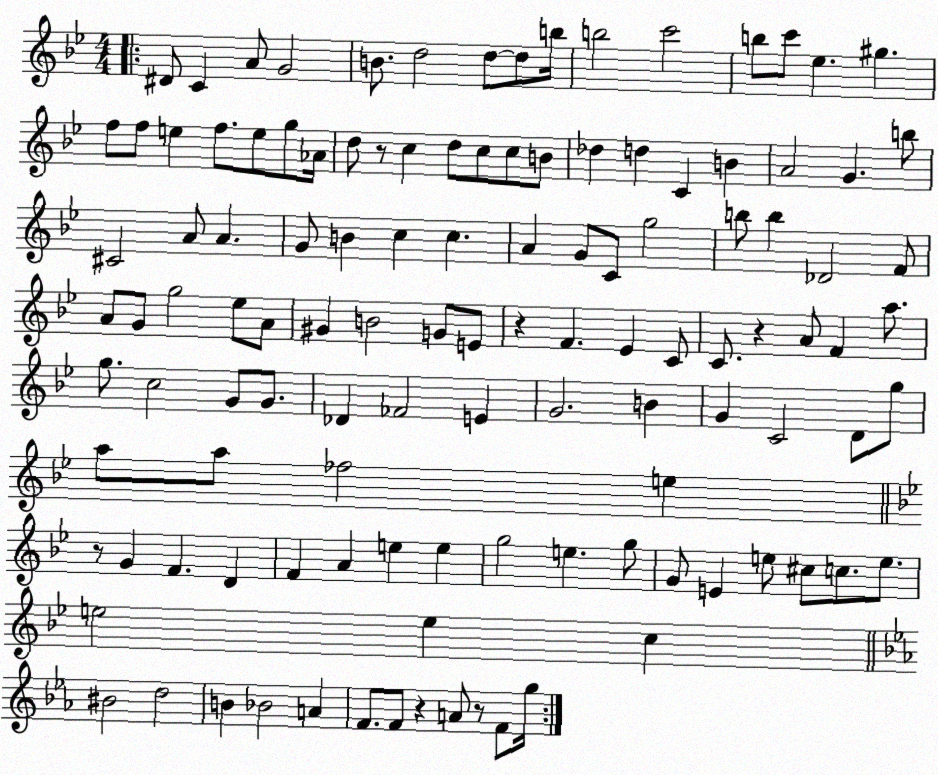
X:1
T:
M:4/4
L:1/8
K:Bb
|: ^D C2 A G4 | =B3/2 d4 d- d =b/2 | =b4 c'4 | =b c' e3 ^g3 |
f f =e2 f3/2 =e g _A/2 | d z c2 d c c =B | _d2 =d2 C2 =B2 | A4 G3 =b |
^C4 A A3 | G =B2 c2 c3 | A2 G C g4 | =b =b2 _D4 F |
A G g4 e A | ^G2 =B4 =G =E | z2 F3 E2 C | C3/2 z2 A F2 a3/2 |
g3/2 c4 G G3/2 | _D2 _F4 =E2 | G6 =B2 | G2 C4 D g |
a a _f4 =e2 ||
K:Gm
z G2 F3 D2 | F2 A2 =e2 =e2 | g4 =e3 g | G =E2 =e ^c =c3/2 =e3/2 |
=e4 =e2 c2 ||
K:Eb
^B4 d4 | =B2 _B4 =A2 | F3/2 F z2 =A z F g/2 :|